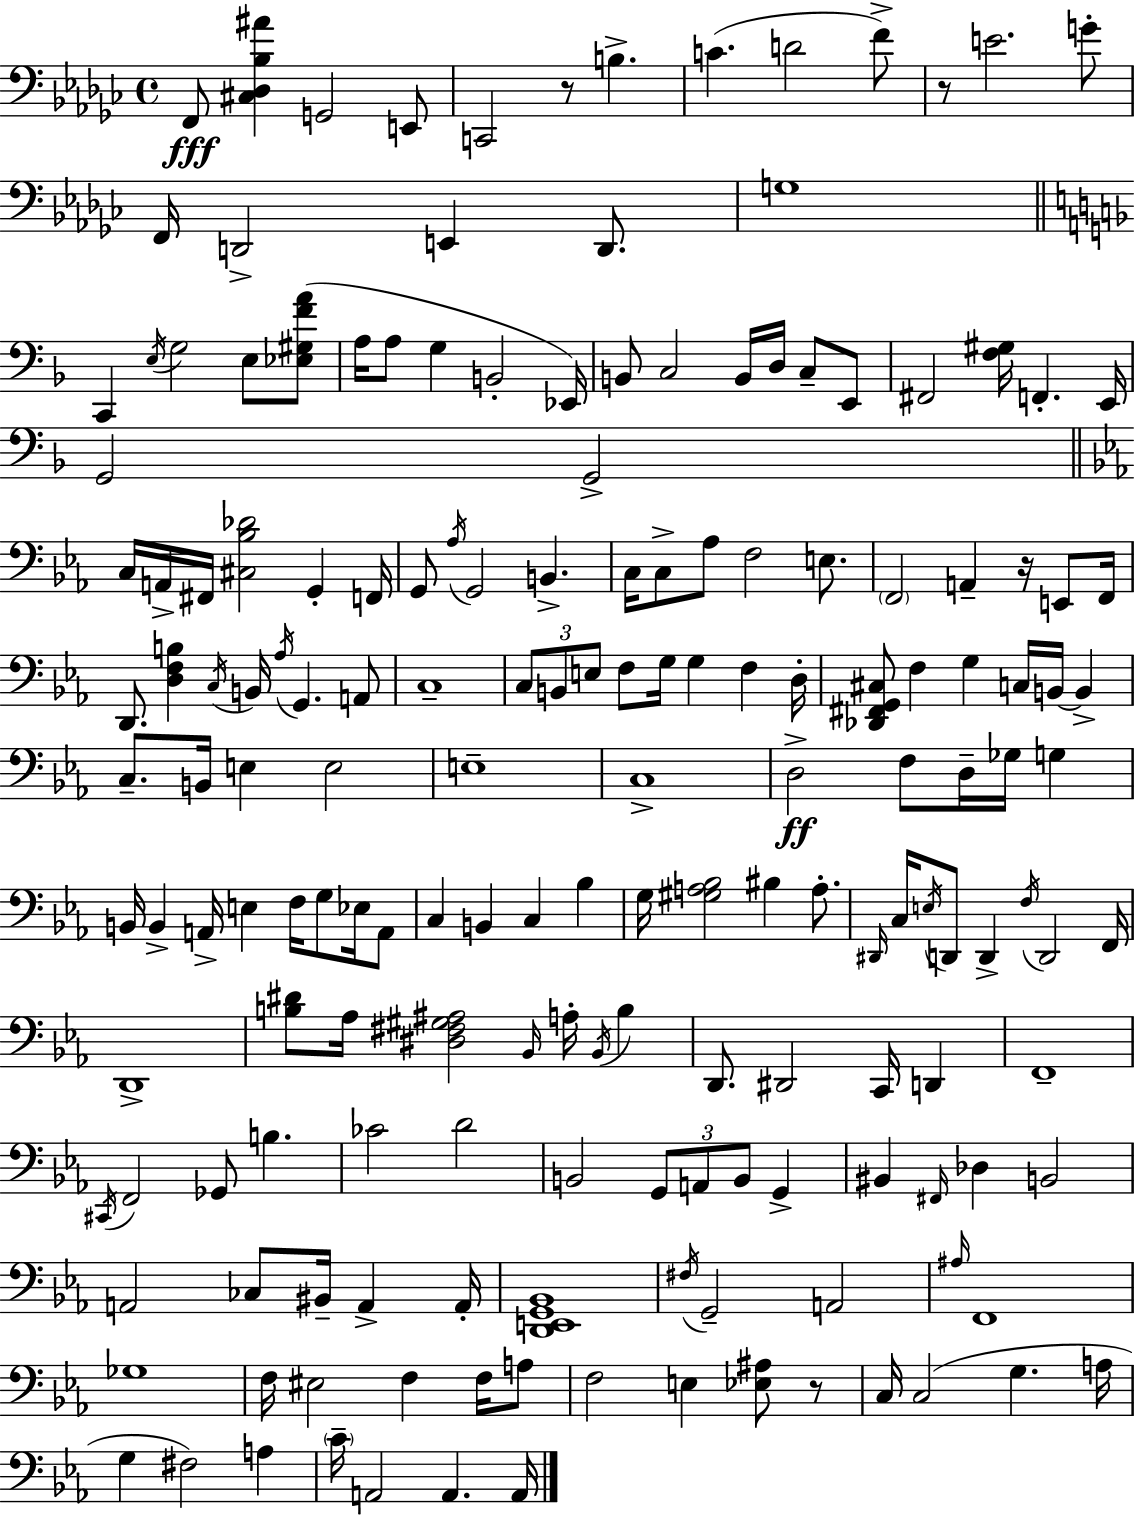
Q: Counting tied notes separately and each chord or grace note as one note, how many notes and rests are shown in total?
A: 177